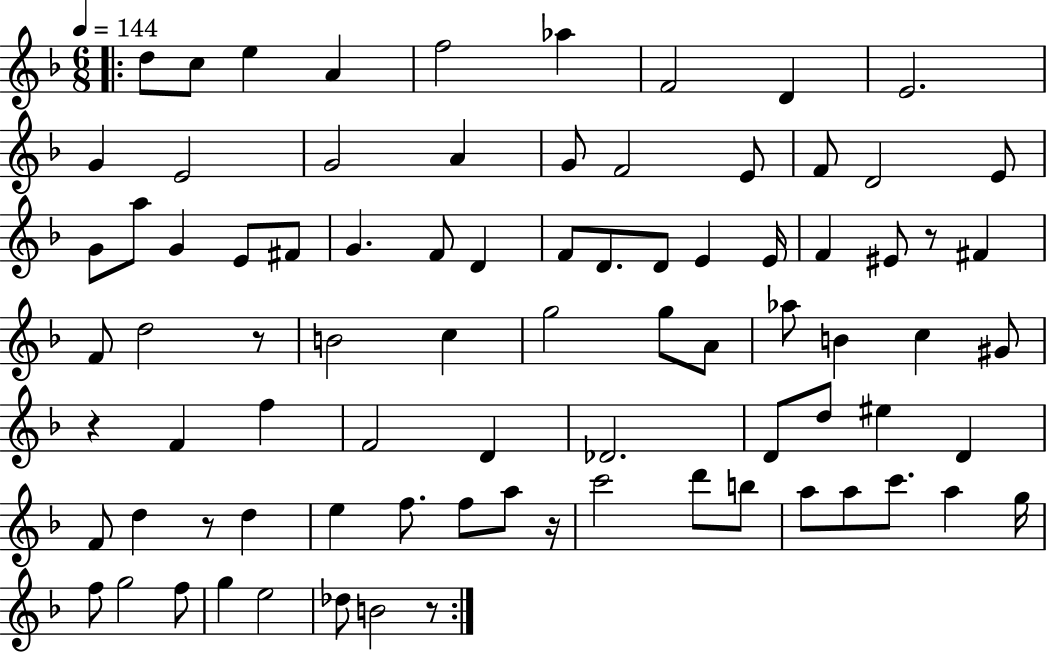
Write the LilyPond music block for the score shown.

{
  \clef treble
  \numericTimeSignature
  \time 6/8
  \key f \major
  \tempo 4 = 144
  \repeat volta 2 { \bar ".|:" d''8 c''8 e''4 a'4 | f''2 aes''4 | f'2 d'4 | e'2. | \break g'4 e'2 | g'2 a'4 | g'8 f'2 e'8 | f'8 d'2 e'8 | \break g'8 a''8 g'4 e'8 fis'8 | g'4. f'8 d'4 | f'8 d'8. d'8 e'4 e'16 | f'4 eis'8 r8 fis'4 | \break f'8 d''2 r8 | b'2 c''4 | g''2 g''8 a'8 | aes''8 b'4 c''4 gis'8 | \break r4 f'4 f''4 | f'2 d'4 | des'2. | d'8 d''8 eis''4 d'4 | \break f'8 d''4 r8 d''4 | e''4 f''8. f''8 a''8 r16 | c'''2 d'''8 b''8 | a''8 a''8 c'''8. a''4 g''16 | \break f''8 g''2 f''8 | g''4 e''2 | des''8 b'2 r8 | }
}